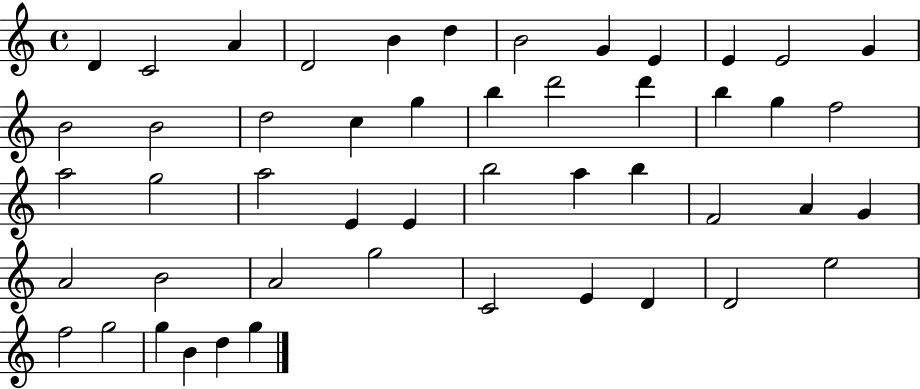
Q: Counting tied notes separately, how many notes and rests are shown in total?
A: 49